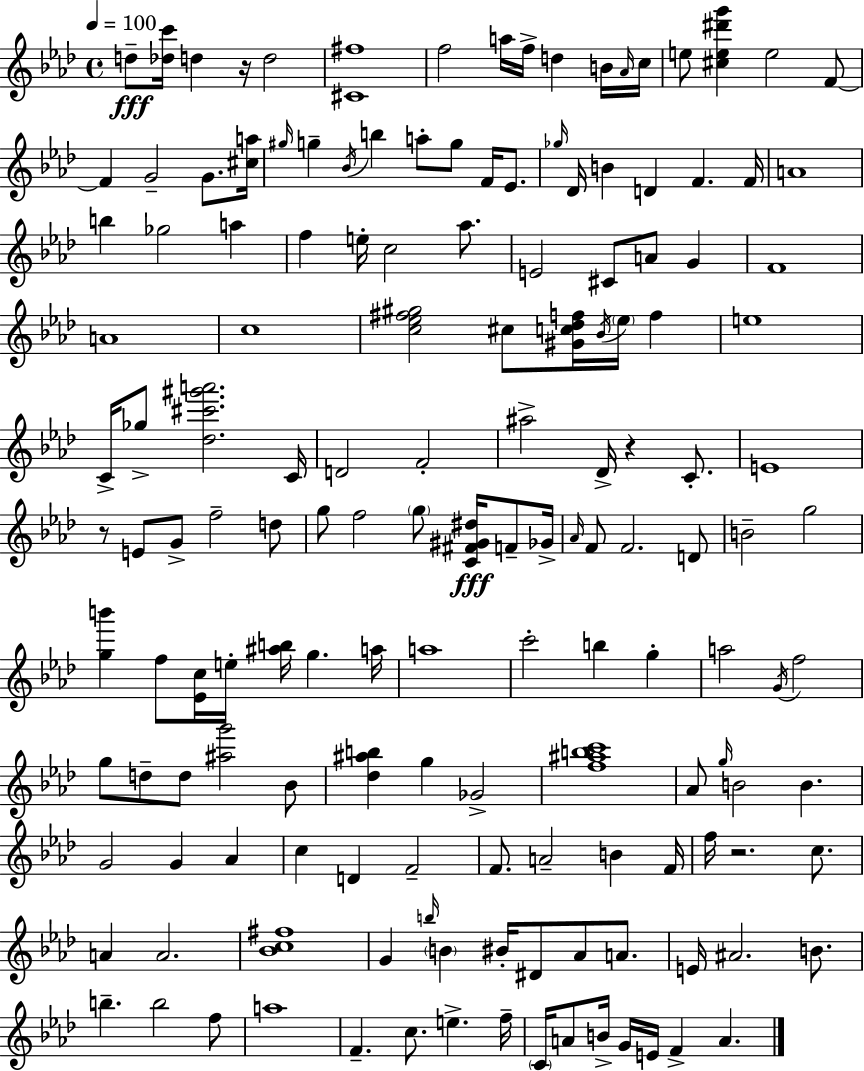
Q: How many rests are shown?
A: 4